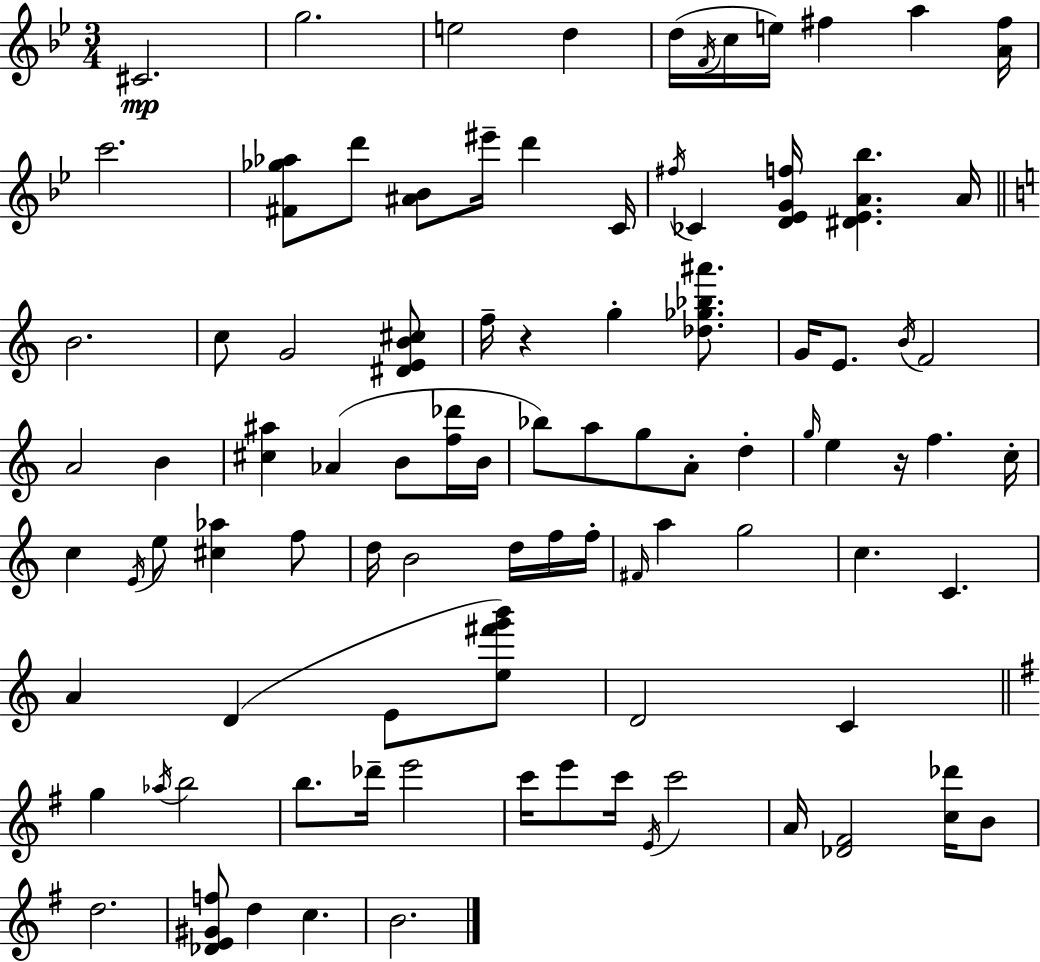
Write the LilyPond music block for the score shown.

{
  \clef treble
  \numericTimeSignature
  \time 3/4
  \key bes \major
  cis'2.\mp | g''2. | e''2 d''4 | d''16( \acciaccatura { f'16 } c''16 e''16) fis''4 a''4 <a' fis''>16 | \break c'''2. | <fis' ges'' aes''>8 d'''8 <ais' bes'>8 eis'''16-- d'''4 c'16 | \acciaccatura { fis''16 } ces'4 <d' ees' g' f''>16 <dis' ees' a' bes''>4. a'16 | \bar "||" \break \key c \major b'2. | c''8 g'2 <dis' e' b' cis''>8 | f''16-- r4 g''4-. <des'' ges'' bes'' ais'''>8. | g'16 e'8. \acciaccatura { b'16 } f'2 | \break a'2 b'4 | <cis'' ais''>4 aes'4( b'8 <f'' des'''>16 b'16 | bes''8) a''8 g''8 a'8-. d''4-. | \grace { g''16 } e''4 r16 f''4. c''16-. | \break c''4 \acciaccatura { e'16 } e''8 <cis'' aes''>4 f''8 | d''16 b'2 d''16 f''16 f''16-. | \grace { fis'16 } a''4 g''2 | c''4. c'4. | \break a'4 d'4( e'8 <e'' fis''' g''' b'''>8) | d'2 c'4 | \bar "||" \break \key e \minor g''4 \acciaccatura { aes''16 } b''2 | b''8. des'''16-- e'''2 | c'''16 e'''8 c'''16 \acciaccatura { e'16 } c'''2 | a'16 <des' fis'>2 <c'' des'''>16 b'8 | \break d''2. | <des' e' gis' f''>8 d''4 c''4. | b'2. | \bar "|."
}